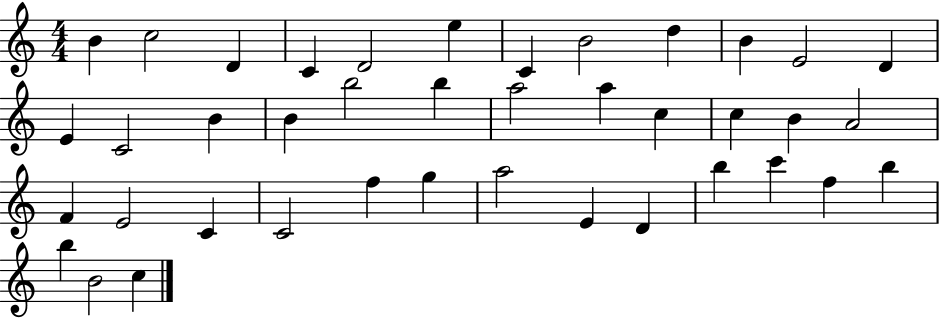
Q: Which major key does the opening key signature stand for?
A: C major